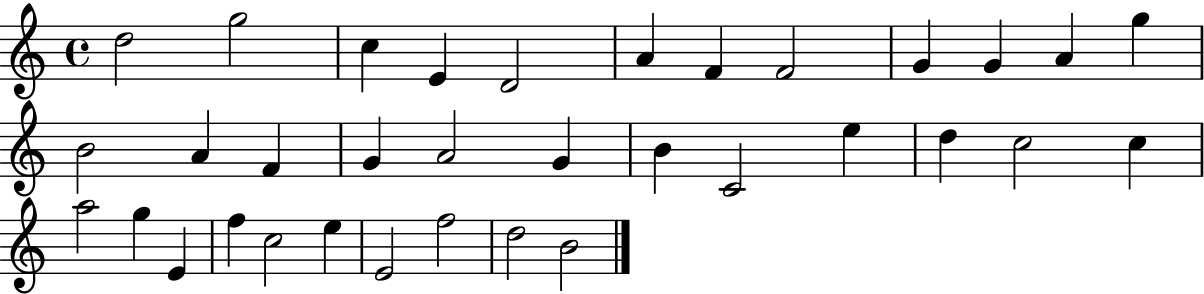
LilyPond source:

{
  \clef treble
  \time 4/4
  \defaultTimeSignature
  \key c \major
  d''2 g''2 | c''4 e'4 d'2 | a'4 f'4 f'2 | g'4 g'4 a'4 g''4 | \break b'2 a'4 f'4 | g'4 a'2 g'4 | b'4 c'2 e''4 | d''4 c''2 c''4 | \break a''2 g''4 e'4 | f''4 c''2 e''4 | e'2 f''2 | d''2 b'2 | \break \bar "|."
}